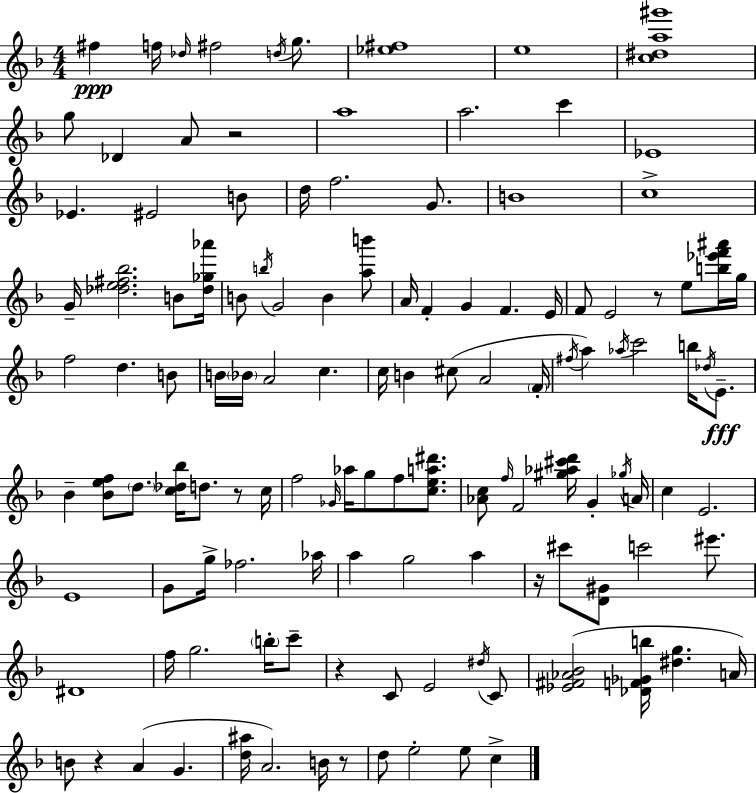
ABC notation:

X:1
T:
M:4/4
L:1/8
K:F
!ppp!^f2 =f/2 {_d/2} ^f4 {/=d/2} g3/2 | [_e^f]8 | e8 | [c^da^g']8 |
g _D2 A z4 | a8 | a6 c'2 | _E8 |
_E3 ^E4 =B | d/2 f6 G3/2 | =B8 | !accent!c8 |
!tenuto!G/2 [_de^fb]6 =B [_d_g_a']/2 | =B {/=b/2} G4 =B2 [a=b'] | A/2 .F2 G2 F3 E/2 | F E4 z e [=b_e'f'^a']/2 g/2 |
f4 d3 =B | =B/2 _B/2 A4 c3 | c/2 =B2 (^c A4 .F/2 | {/^f/2} a2) {/_a/2} c'4 =b/2 {/_d/2} !fff!!tenuto!E3/2 |
!tenuto!B2 [Bef] d3/2 [c_db]/2 =d3/2 z c/2 | f4 {_G/2} _a/2 =g f [ce=a^d']3/2 | [_Ac] {f/2} F4 [^g_a^c'd']/2 .=G2 {/_g/2} =A/2 | c2 E6 |
E8 | G !accent!g/2 _f6 _a/2 | a2 g4 a2 | z/2 ^c' [D^G] =c'4 ^e'3/2 |
^D8 | f/2 g6 .=b/2 !tenuto!c' | z2 C E4 {/^d/2} C | ([_E^F_AB]4 [_D=F_G=b]/2 [^d=g]3 =A/2) |
=B z2 (A2 G3 | [d^a]/2 =A6) =B/2 z | d .e4 e !accent!c2 |]